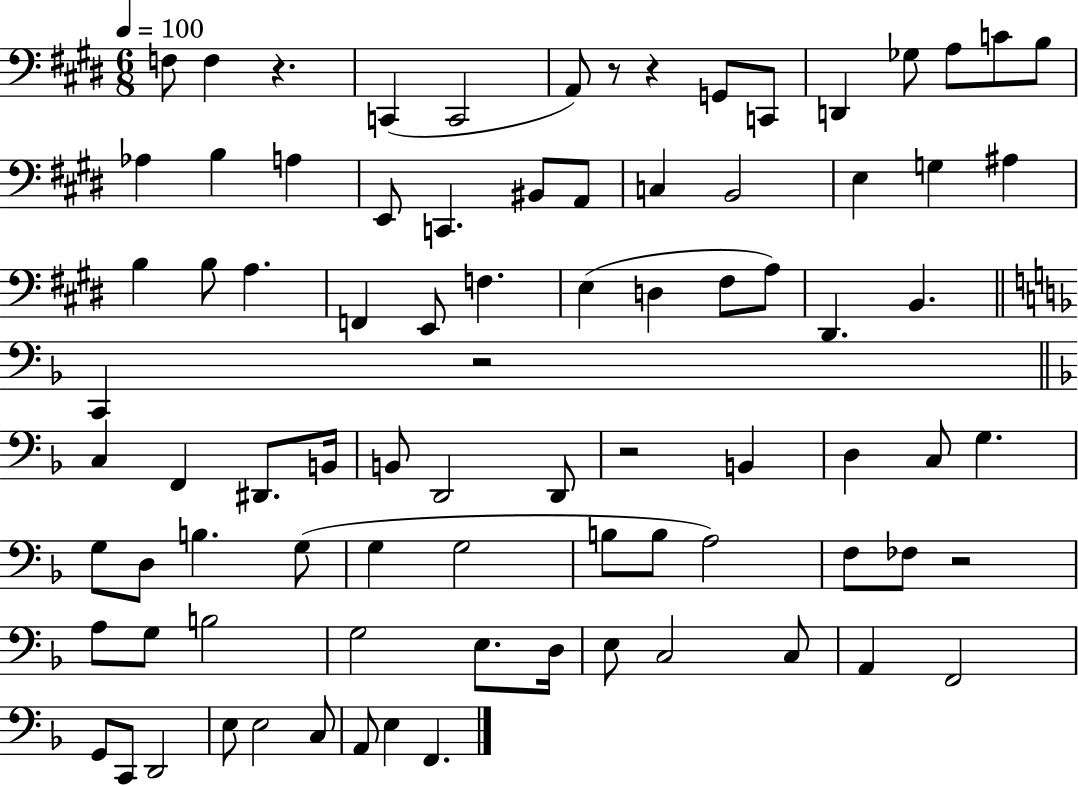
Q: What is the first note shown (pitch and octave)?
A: F3